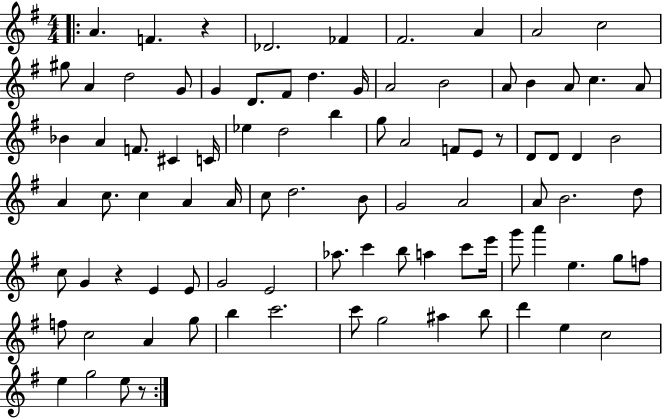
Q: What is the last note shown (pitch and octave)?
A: E5